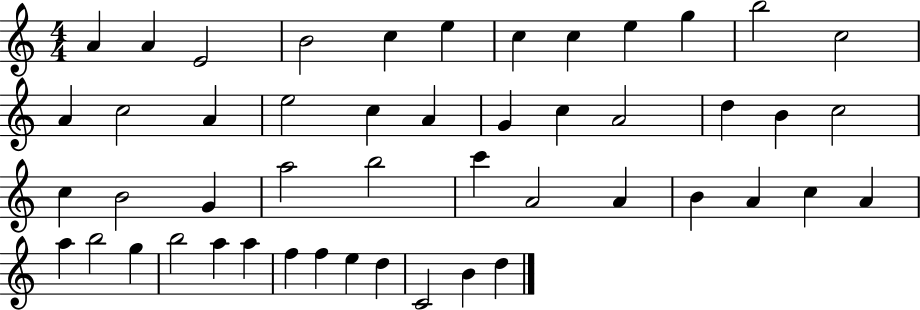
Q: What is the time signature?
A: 4/4